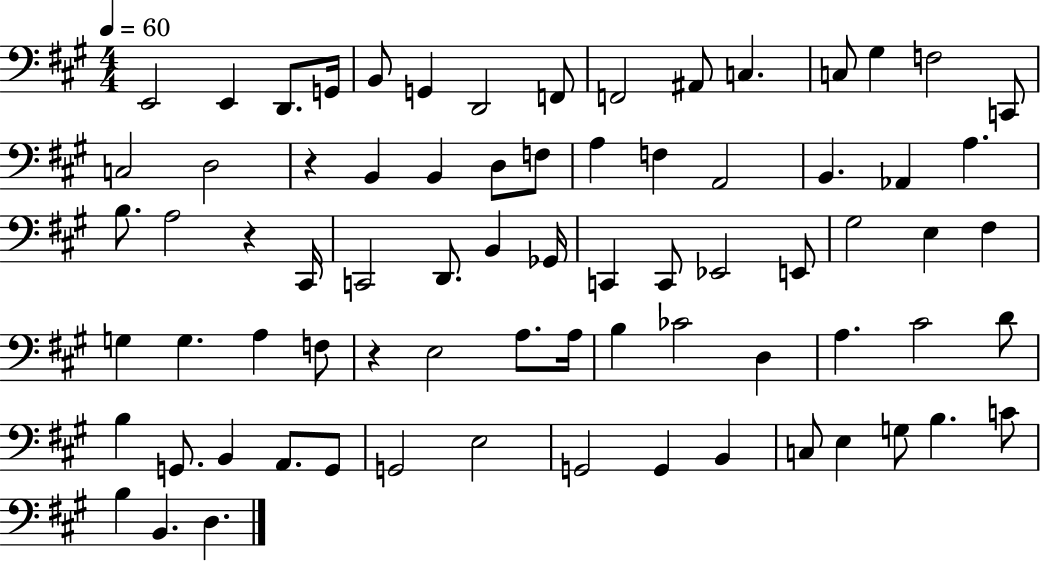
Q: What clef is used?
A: bass